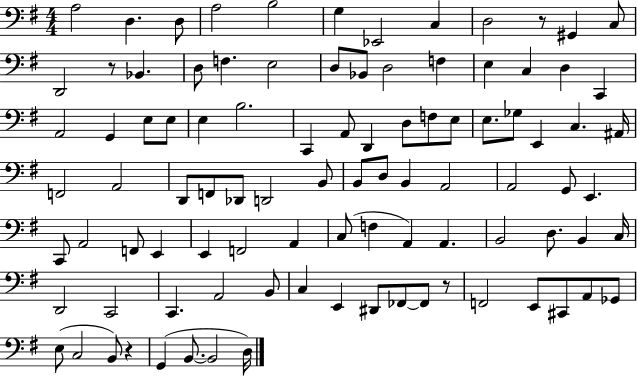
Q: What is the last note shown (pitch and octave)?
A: D3